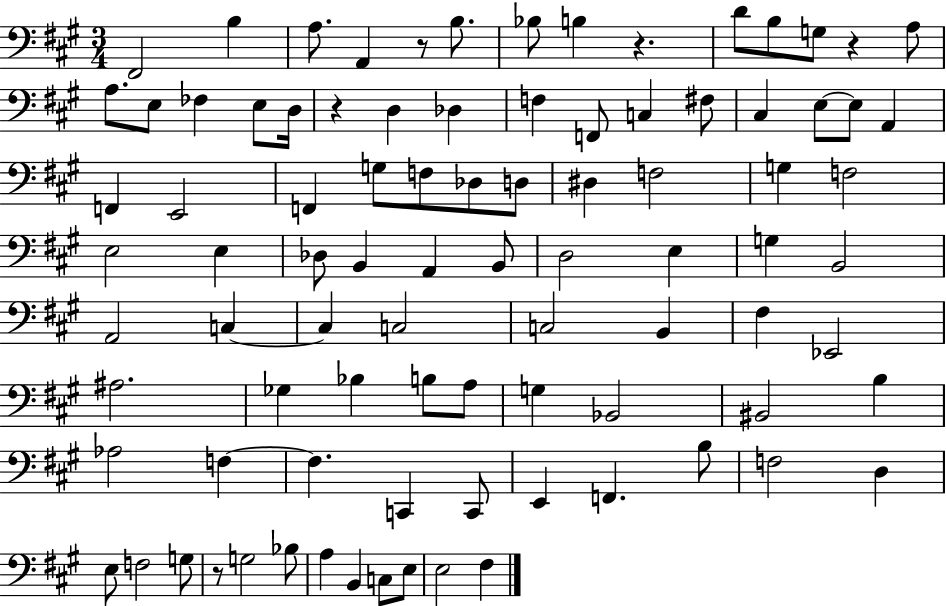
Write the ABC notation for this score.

X:1
T:
M:3/4
L:1/8
K:A clef=bass
F,,4 B,2 | A,3/2 A,,2 z B,3/2 | _B, =B,2 z3 | D B, =G, z2 A, |
A,3/2 E, _F,2 E, D,/2 | z2 D,2 _D,2 | =F,2 =F,, =C,2 ^F, | C,2 E,- E, A,,2 |
=F,,2 E,,4 | =F,,2 =G, =F, _D, =D, | ^D,2 =F,4 | =G,2 =F,4 |
E,4 E,2 | _D, B,,2 A,,2 B,, | D,4 E,2 | =G,2 B,,4 |
A,,4 =C,2- | =C,2 =C,4 | =C,4 B,,2 | F,2 _E,,4 |
^A,6 | _G,2 _B,2 =B, A, | =G,2 _B,,4 | ^B,,4 =B,2 |
_A,4 =F,2- | =F,3 =C,,2 =C,, | E,,2 =F,,3 B, | =F,4 D,2 |
E, =F,4 =G, | z =G,4 _B, | A,2 B,,2 =C, E, | E,4 F,2 |]